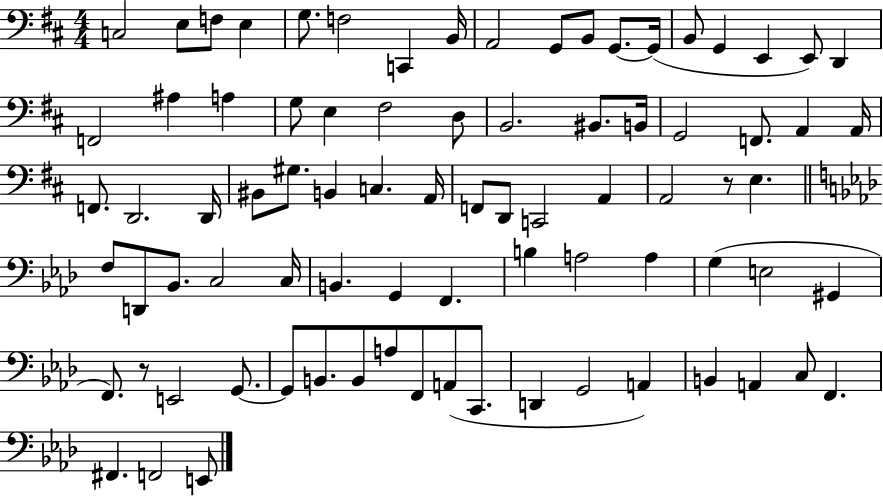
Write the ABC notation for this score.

X:1
T:
M:4/4
L:1/8
K:D clef=bass
=C,4 E, =F, E,2 | G,3/2 =F,4 =C,,2 B,,/2 | A,,4 G,, B,, G,,3/2- (G,,/2 | B,, G,,2 E,,2 E,,) D,,2 |
=F,,4 ^A,2 =A,2 | G, E,2 F,4 D, | B,,6 ^B,,3/2 =B,,/2 | G,,4 =F,,3/2 A,,2 A,,/2 |
=F,,3/2 D,,6 D,,/2 | ^B,, ^G,3/2 =B,,2 =C,3 A,,/2 | =F,, D,, =C,,4 A,,2 | A,,4 z E,3 ||
K:Ab clef=bass
F, =D,, B,,3/2 C,4 C,/2 | =B,,3 G,,2 F,,3 | =B,2 =A,4 =A,2 | (G,2 =E,4 ^G,,2 |
F,,3/2) z =E,,4 G,,3/2- | G,, =B,,3/2 =B,, =A, F,, (=A,, C,,3/2 | =D,,2 G,,4 =A,,2) | =B,,2 =A,,2 C, F,,3 |
^F,,3 =F,,4 =E,, |]